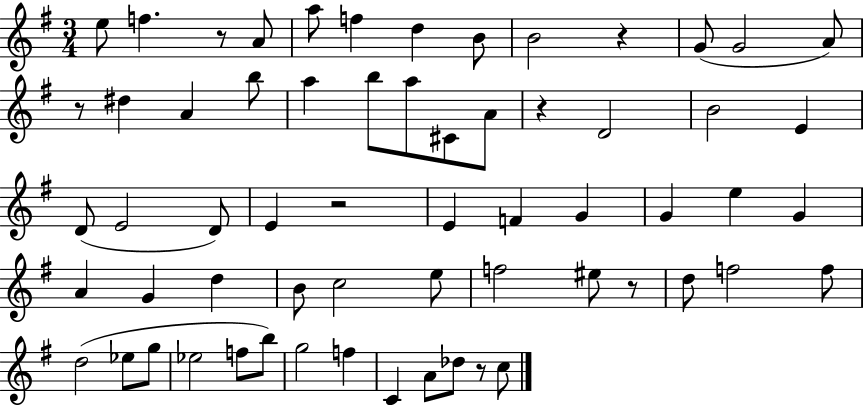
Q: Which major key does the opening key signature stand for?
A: G major